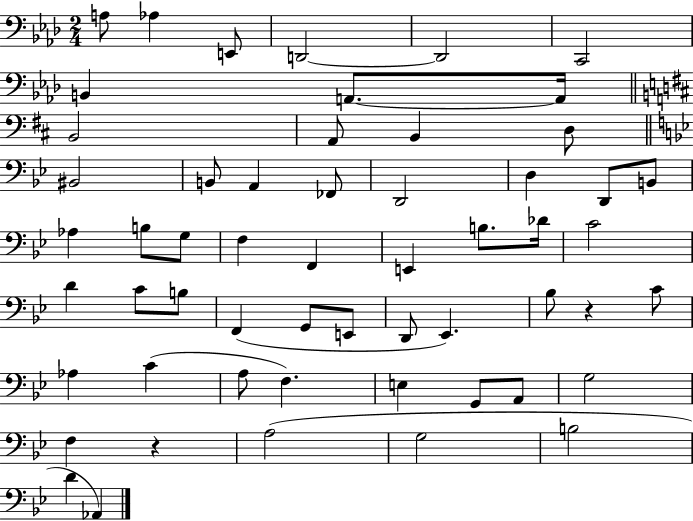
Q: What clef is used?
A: bass